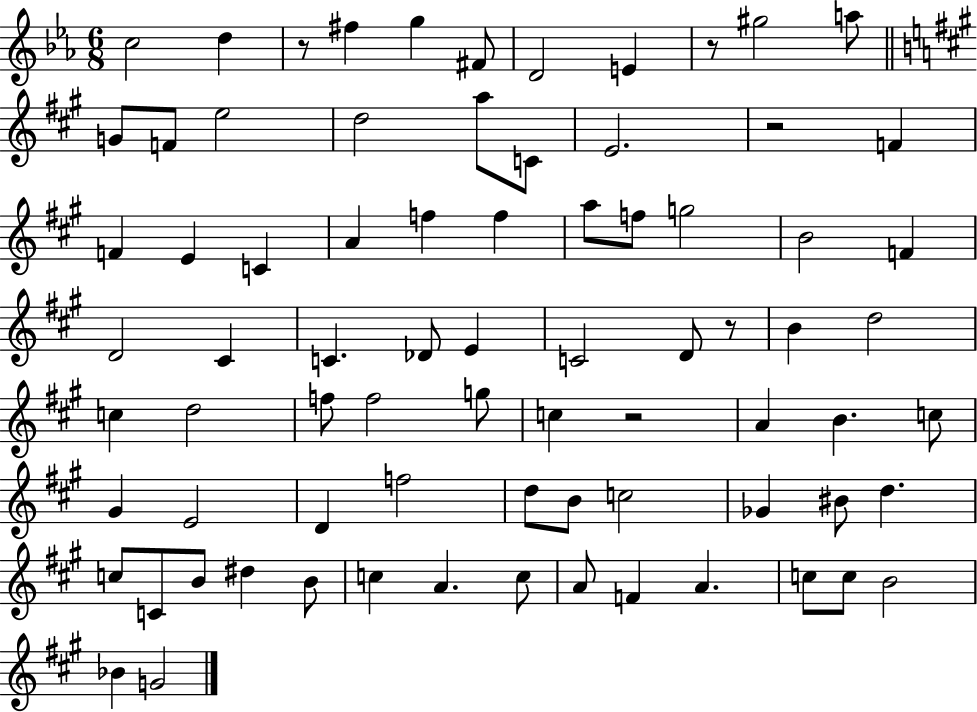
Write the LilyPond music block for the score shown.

{
  \clef treble
  \numericTimeSignature
  \time 6/8
  \key ees \major
  c''2 d''4 | r8 fis''4 g''4 fis'8 | d'2 e'4 | r8 gis''2 a''8 | \break \bar "||" \break \key a \major g'8 f'8 e''2 | d''2 a''8 c'8 | e'2. | r2 f'4 | \break f'4 e'4 c'4 | a'4 f''4 f''4 | a''8 f''8 g''2 | b'2 f'4 | \break d'2 cis'4 | c'4. des'8 e'4 | c'2 d'8 r8 | b'4 d''2 | \break c''4 d''2 | f''8 f''2 g''8 | c''4 r2 | a'4 b'4. c''8 | \break gis'4 e'2 | d'4 f''2 | d''8 b'8 c''2 | ges'4 bis'8 d''4. | \break c''8 c'8 b'8 dis''4 b'8 | c''4 a'4. c''8 | a'8 f'4 a'4. | c''8 c''8 b'2 | \break bes'4 g'2 | \bar "|."
}